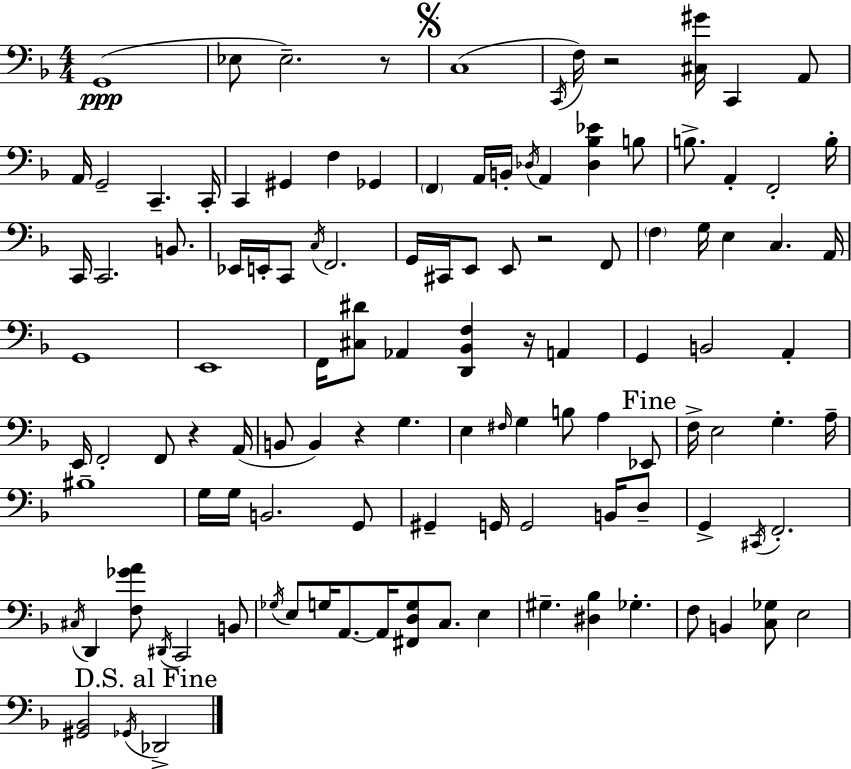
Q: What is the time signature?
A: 4/4